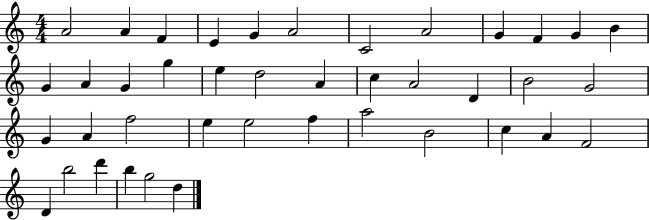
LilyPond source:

{
  \clef treble
  \numericTimeSignature
  \time 4/4
  \key c \major
  a'2 a'4 f'4 | e'4 g'4 a'2 | c'2 a'2 | g'4 f'4 g'4 b'4 | \break g'4 a'4 g'4 g''4 | e''4 d''2 a'4 | c''4 a'2 d'4 | b'2 g'2 | \break g'4 a'4 f''2 | e''4 e''2 f''4 | a''2 b'2 | c''4 a'4 f'2 | \break d'4 b''2 d'''4 | b''4 g''2 d''4 | \bar "|."
}